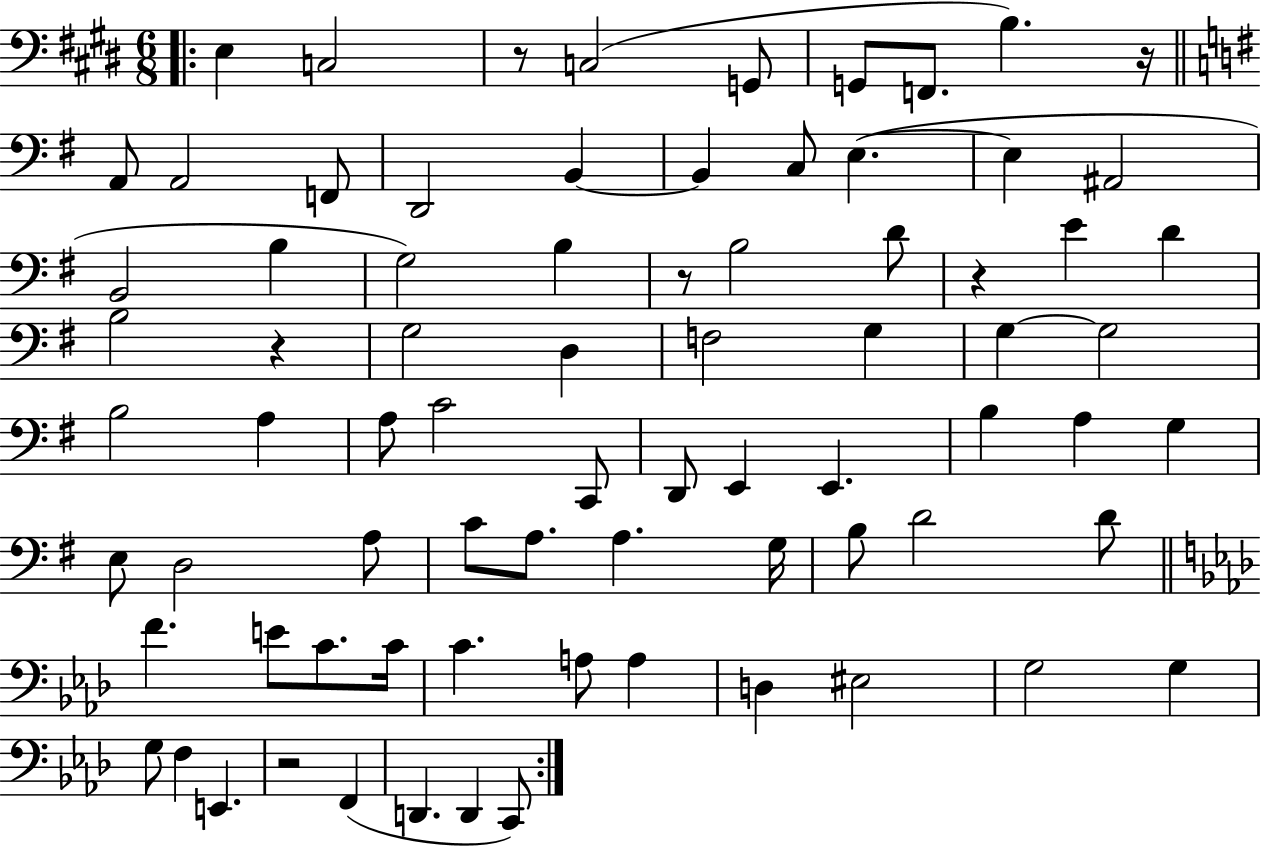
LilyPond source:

{
  \clef bass
  \numericTimeSignature
  \time 6/8
  \key e \major
  \repeat volta 2 { \bar ".|:" e4 c2 | r8 c2( g,8 | g,8 f,8. b4.) r16 | \bar "||" \break \key e \minor a,8 a,2 f,8 | d,2 b,4~ | b,4 c8 e4.~( | e4 ais,2 | \break b,2 b4 | g2) b4 | r8 b2 d'8 | r4 e'4 d'4 | \break b2 r4 | g2 d4 | f2 g4 | g4~ g2 | \break b2 a4 | a8 c'2 c,8 | d,8 e,4 e,4. | b4 a4 g4 | \break e8 d2 a8 | c'8 a8. a4. g16 | b8 d'2 d'8 | \bar "||" \break \key f \minor f'4. e'8 c'8. c'16 | c'4. a8 a4 | d4 eis2 | g2 g4 | \break g8 f4 e,4. | r2 f,4( | d,4. d,4 c,8) | }
}